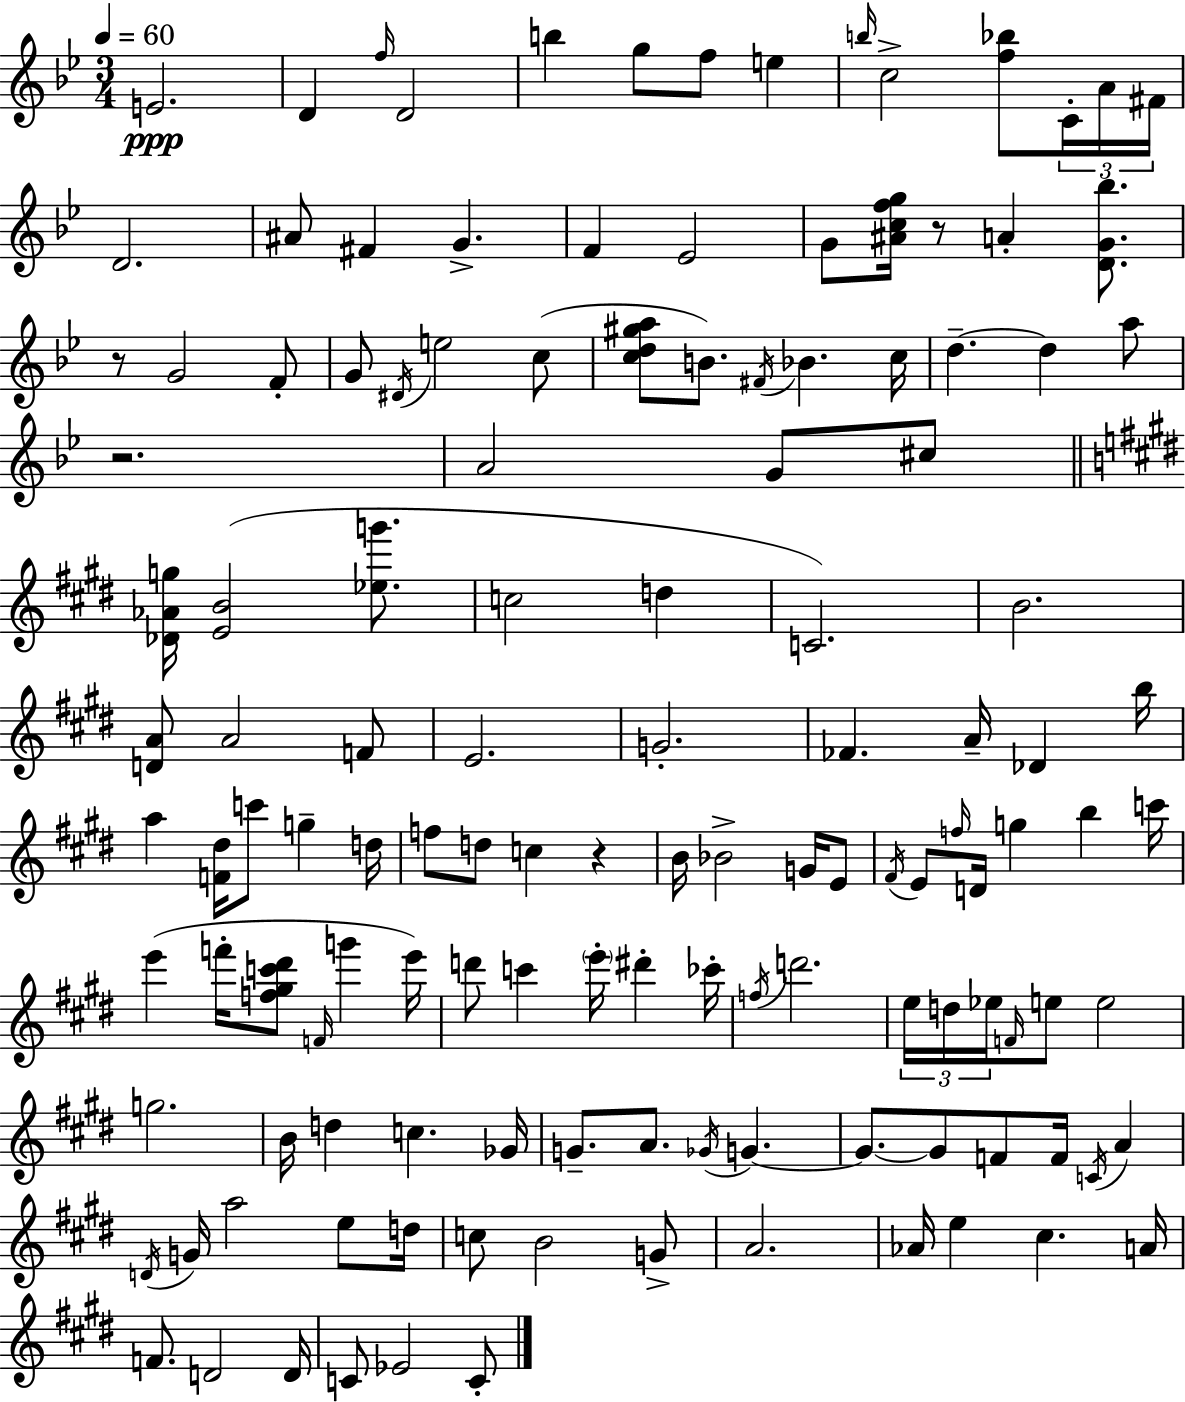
{
  \clef treble
  \numericTimeSignature
  \time 3/4
  \key g \minor
  \tempo 4 = 60
  e'2.\ppp | d'4 \grace { f''16 } d'2 | b''4 g''8 f''8 e''4 | \grace { b''16 } c''2-> <f'' bes''>8 \tuplet 3/2 { c'16-. a'16 fis'16 } | \break d'2. | ais'8 fis'4 g'4.-> | f'4 ees'2 | g'8 <ais' c'' f'' g''>16 r8 a'4-. <d' g' bes''>8. | \break r8 g'2 f'8-. | g'8 \acciaccatura { dis'16 } e''2 c''8( | <c'' d'' gis'' a''>8 b'8.) \acciaccatura { fis'16 } bes'4. c''16 | d''4.--~ d''4 a''8 | \break r2. | a'2 g'8 cis''8 | \bar "||" \break \key e \major <des' aes' g''>16 <e' b'>2( <ees'' g'''>8. | c''2 d''4 | c'2.) | b'2. | \break <d' a'>8 a'2 f'8 | e'2. | g'2.-. | fes'4. a'16-- des'4 b''16 | \break a''4 <f' dis''>16 c'''8 g''4-- d''16 | f''8 d''8 c''4 r4 | b'16 bes'2-> g'16 e'8 | \acciaccatura { fis'16 } e'8 \grace { f''16 } d'16 g''4 b''4 c'''16 | \break e'''4( f'''16-. <f'' gis'' c''' dis'''>8 \grace { f'16 } g'''4 e'''16) | d'''8 c'''4 \parenthesize e'''16-. dis'''4-. ces'''16-. | \acciaccatura { f''16 } d'''2. | \tuplet 3/2 { e''16 d''16 ees''16 } \grace { f'16 } e''8 e''2 | \break g''2. | b'16 d''4 c''4. ges'16 | g'8.-- a'8. \acciaccatura { ges'16 } g'4.~ | g'8.~ g'8 f'8 f'16 \acciaccatura { c'16 } a'4 | \break \acciaccatura { d'16 } g'16 a''2 e''8 d''16 | c''8 b'2 g'8-> | a'2. | aes'16 e''4 cis''4. a'16 | \break f'8. d'2 d'16 | c'8 ees'2 c'8-. | \bar "|."
}